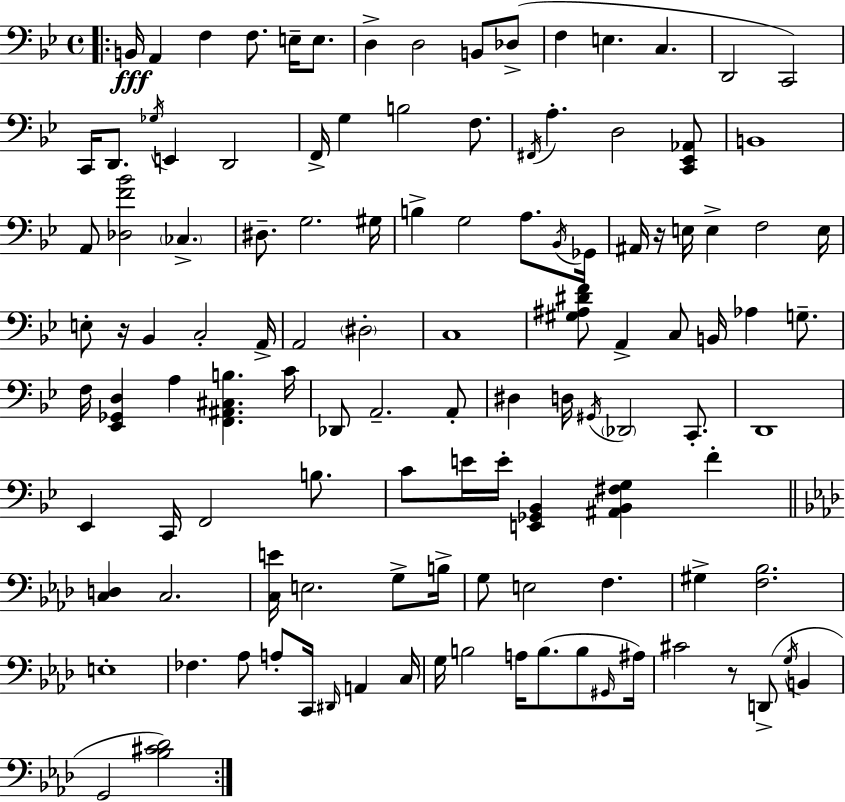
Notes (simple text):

B2/s A2/q F3/q F3/e. E3/s E3/e. D3/q D3/h B2/e Db3/e F3/q E3/q. C3/q. D2/h C2/h C2/s D2/e. {Gb3/s} E2/q D2/h F2/s G3/q B3/h F3/e. {F#2/s} A3/q. D3/h [C2,Eb2,Ab2]/e B2/w A2/e [Db3,F4,Bb4]/h Cb3/q. D#3/e. G3/h. G#3/s B3/q G3/h A3/e. {Bb2/s} Gb2/s A#2/s R/s E3/s E3/q F3/h E3/s E3/e R/s Bb2/q C3/h A2/s A2/h D#3/h C3/w [G#3,A#3,D#4,F4]/e A2/q C3/e B2/s Ab3/q G3/e. F3/s [Eb2,Gb2,D3]/q A3/q [F2,A#2,C#3,B3]/q. C4/s Db2/e A2/h. A2/e D#3/q D3/s {G#2/s} Db2/h C2/e. D2/w Eb2/q C2/s F2/h B3/e. C4/e E4/s E4/s [E2,Gb2,Bb2]/q [A#2,Bb2,F#3,G3]/q F4/q [C3,D3]/q C3/h. [C3,E4]/s E3/h. G3/e B3/s G3/e E3/h F3/q. G#3/q [F3,Bb3]/h. E3/w Fb3/q. Ab3/e A3/e C2/s {D#2/s} A2/q C3/s G3/s B3/h A3/s B3/e. B3/e {G#2/s} A#3/s C#4/h R/e D2/e {G3/s} B2/q G2/h [Bb3,C#4,Db4]/h